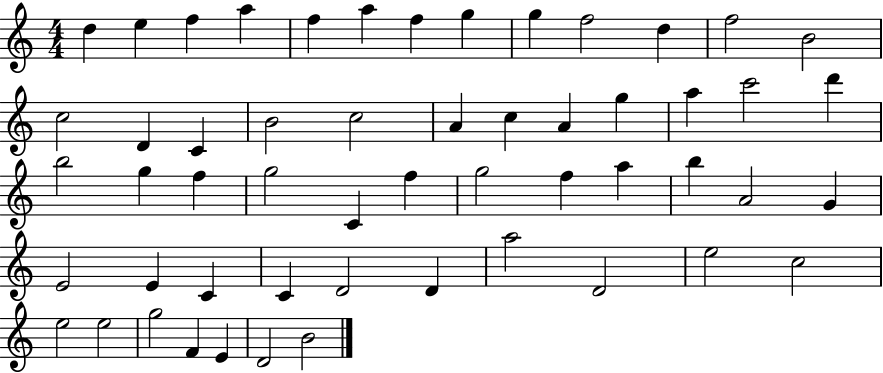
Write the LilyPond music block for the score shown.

{
  \clef treble
  \numericTimeSignature
  \time 4/4
  \key c \major
  d''4 e''4 f''4 a''4 | f''4 a''4 f''4 g''4 | g''4 f''2 d''4 | f''2 b'2 | \break c''2 d'4 c'4 | b'2 c''2 | a'4 c''4 a'4 g''4 | a''4 c'''2 d'''4 | \break b''2 g''4 f''4 | g''2 c'4 f''4 | g''2 f''4 a''4 | b''4 a'2 g'4 | \break e'2 e'4 c'4 | c'4 d'2 d'4 | a''2 d'2 | e''2 c''2 | \break e''2 e''2 | g''2 f'4 e'4 | d'2 b'2 | \bar "|."
}